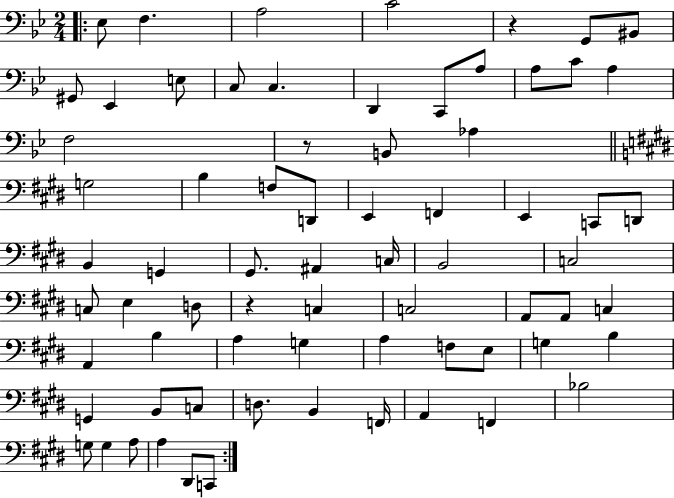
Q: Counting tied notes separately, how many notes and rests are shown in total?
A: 71